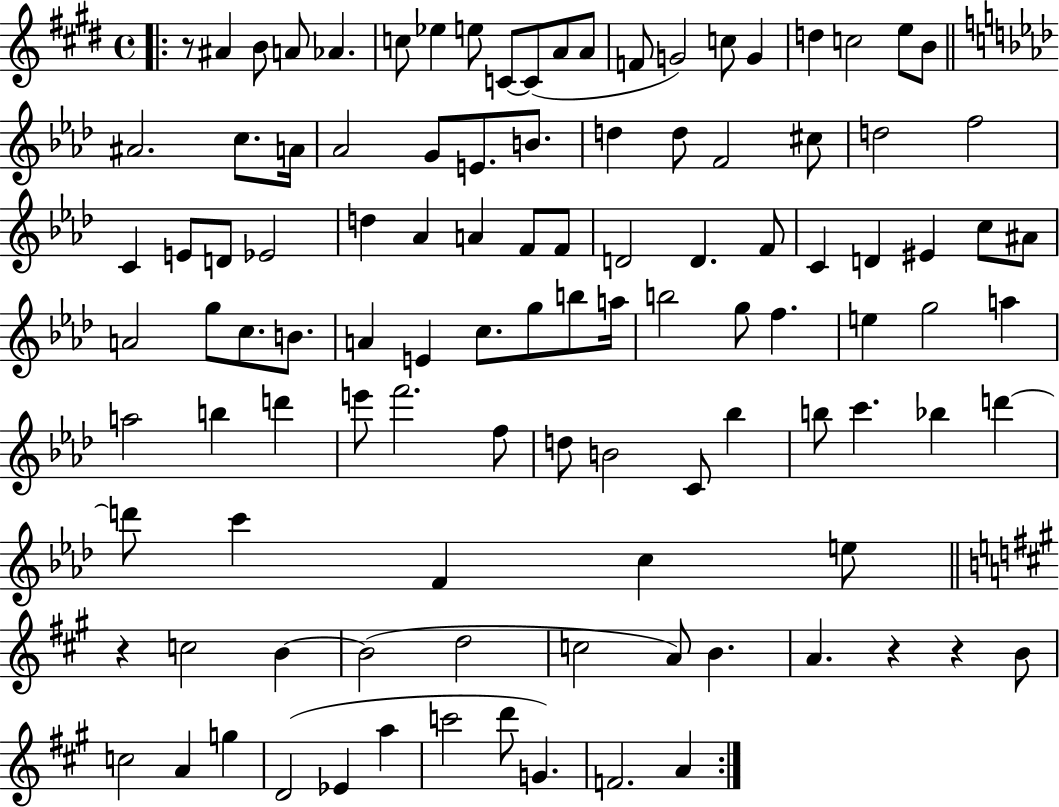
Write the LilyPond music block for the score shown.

{
  \clef treble
  \time 4/4
  \defaultTimeSignature
  \key e \major
  \repeat volta 2 { \bar ".|:" r8 ais'4 b'8 a'8 aes'4. | c''8 ees''4 e''8 c'8~ c'8( a'8 a'8 | f'8 g'2) c''8 g'4 | d''4 c''2 e''8 b'8 | \break \bar "||" \break \key aes \major ais'2. c''8. a'16 | aes'2 g'8 e'8. b'8. | d''4 d''8 f'2 cis''8 | d''2 f''2 | \break c'4 e'8 d'8 ees'2 | d''4 aes'4 a'4 f'8 f'8 | d'2 d'4. f'8 | c'4 d'4 eis'4 c''8 ais'8 | \break a'2 g''8 c''8. b'8. | a'4 e'4 c''8. g''8 b''8 a''16 | b''2 g''8 f''4. | e''4 g''2 a''4 | \break a''2 b''4 d'''4 | e'''8 f'''2. f''8 | d''8 b'2 c'8 bes''4 | b''8 c'''4. bes''4 d'''4~ | \break d'''8 c'''4 f'4 c''4 e''8 | \bar "||" \break \key a \major r4 c''2 b'4~ | b'2( d''2 | c''2 a'8) b'4. | a'4. r4 r4 b'8 | \break c''2 a'4 g''4 | d'2( ees'4 a''4 | c'''2 d'''8 g'4.) | f'2. a'4 | \break }
}